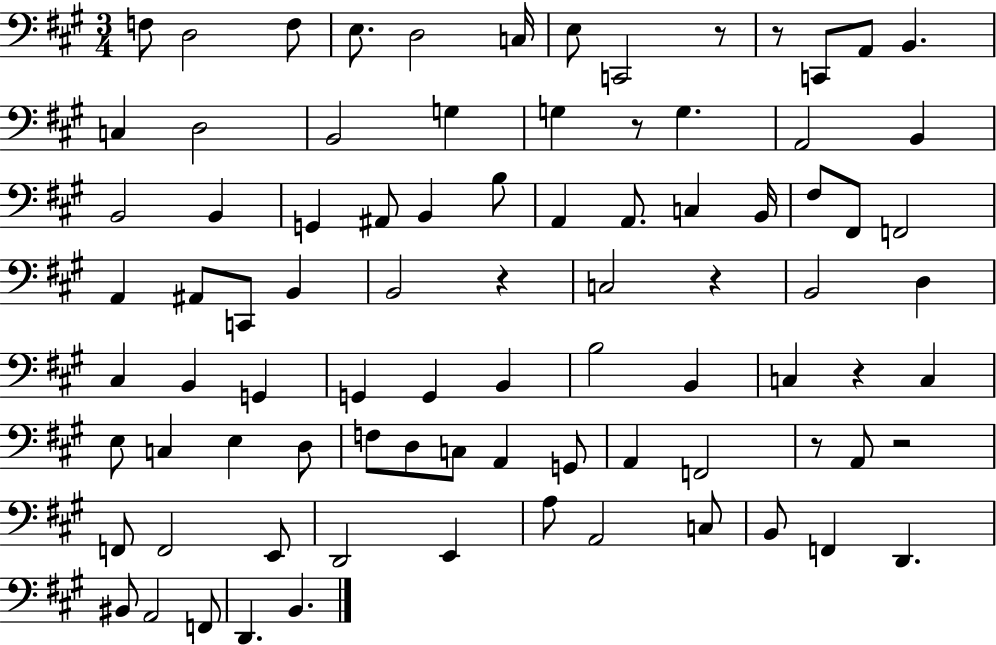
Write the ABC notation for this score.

X:1
T:
M:3/4
L:1/8
K:A clef=bass
=F, D,4 =F, | E,3/2 D,4 =C,/2 | E, =C,,4 z | z =C,, A,, B,,3 |
=C,2 D,4 | B,,4 =G,2 | =G,2 z =G,3 | A,,4 B,,2 |
B,,4 B,,2 | =G,,2 ^A,, B,,2 B, | A,,2 A,,3/2 =C,2 B,,/2 | F, F,, =F,,4 |
A,,2 ^A,, =C,, B,,2 | B,,4 z2 | =C,4 z2 | B,,4 D,2 |
C,2 B,,2 =G,,2 | =G,,2 =G,,2 B,,2 | B,4 B,,2 | =C,2 z2 =C,2 |
E, =C,2 E,2 D, | =F, D, =C, A,,2 =G,, | A,,2 =F,,4 | z A,, z4 |
=F,, =F,,4 E,, | D,,4 E,,2 | A, A,,4 =C, | B,, =F,,2 D,,3 |
^B,, A,,4 =F,, | D,,3 B,,3 |]